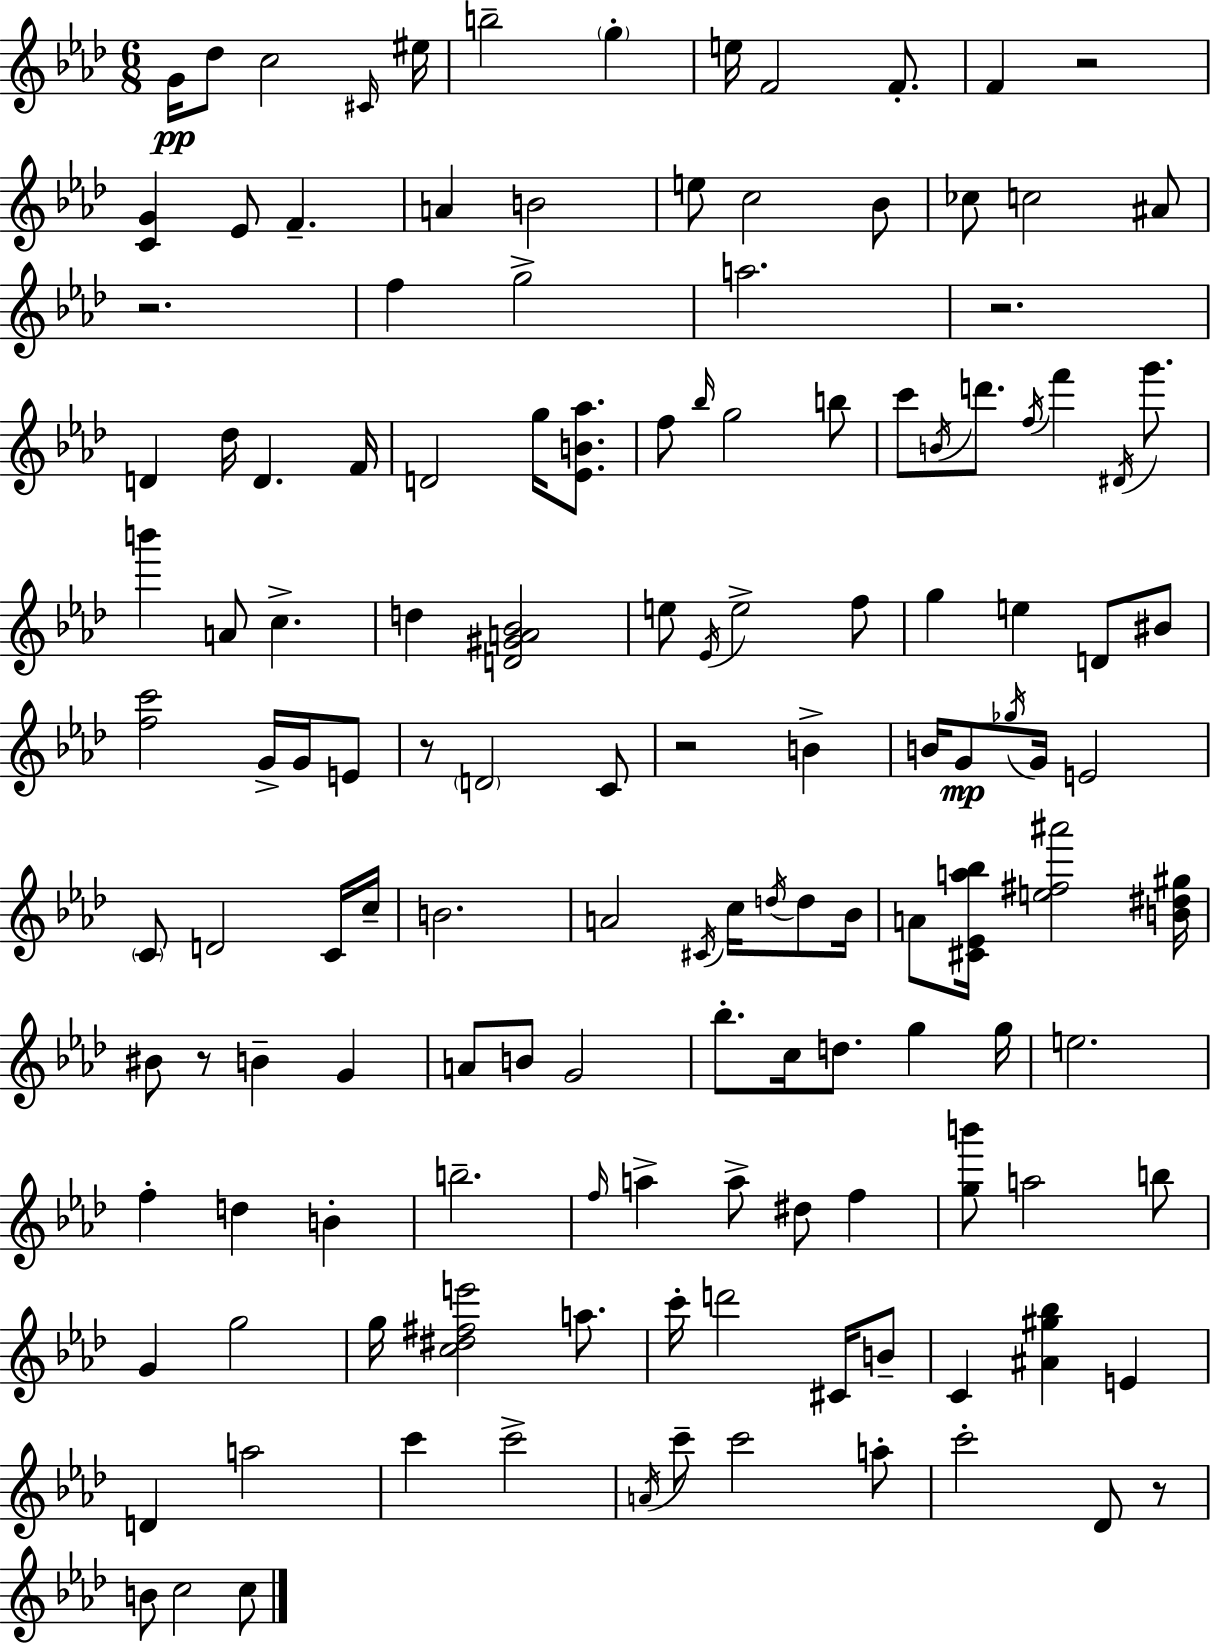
{
  \clef treble
  \numericTimeSignature
  \time 6/8
  \key f \minor
  g'16\pp des''8 c''2 \grace { cis'16 } eis''16 | b''2-- \parenthesize g''4-. | e''16 f'2 f'8.-. | f'4 r2 | \break <c' g'>4 ees'8 f'4.-- | a'4 b'2 | e''8 c''2 bes'8 | ces''8 c''2 ais'8 | \break r2. | f''4 g''2-> | a''2. | r2. | \break d'4 des''16 d'4. f'16 | d'2 g''16 <ees' b' aes''>8. | f''8 \grace { bes''16 } g''2 b''8 | c'''8 \acciaccatura { b'16 } d'''8. \acciaccatura { f''16 } f'''4 \acciaccatura { dis'16 } g'''8. | \break b'''4 a'8 c''4.-> | d''4 <d' gis' a' bes'>2 | e''8 \acciaccatura { ees'16 } e''2-> f''8 | g''4 e''4 d'8 bis'8 | \break <f'' c'''>2 g'16-> g'16 e'8 | r8 \parenthesize d'2 c'8 | r2 b'4-> | b'16 g'8\mp \acciaccatura { ges''16 } g'16 e'2 | \break \parenthesize c'8 d'2 c'16 c''16-- | b'2. | a'2 \acciaccatura { cis'16 } c''16 \acciaccatura { d''16 } d''8 bes'16 | a'8 <cis' ees' a'' bes''>16 <e'' fis'' ais'''>2 <b' dis'' gis''>16 | \break bis'8 r8 b'4-- g'4 | a'8 b'8 g'2 | bes''8.-. c''16 d''8. g''4 g''16 | e''2. | \break f''4-. d''4 b'4-. | b''2.-- | \grace { f''16 } a''4-> a''8-> dis''8 f''4 | <g'' b'''>8 a''2 b''8 | \break g'4 g''2 | g''16 <c'' dis'' fis'' e'''>2 a''8. | c'''16-. d'''2 cis'16 b'8-- | c'4 <ais' gis'' bes''>4 e'4 | \break d'4 a''2 | c'''4 c'''2-> | \acciaccatura { a'16 } c'''8-- c'''2 a''8-. | c'''2-. des'8 r8 | \break b'8 c''2 c''8 | \bar "|."
}